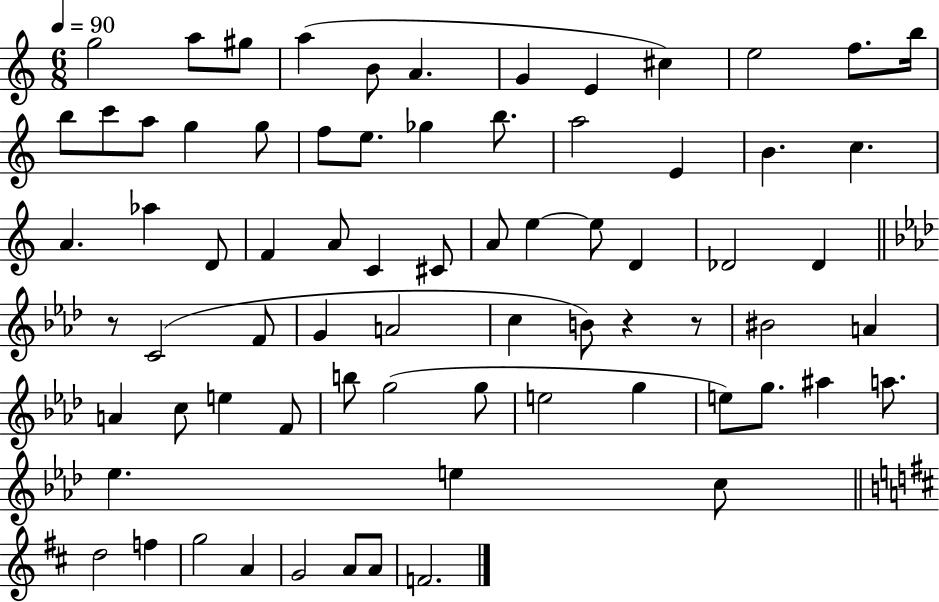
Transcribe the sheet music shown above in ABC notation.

X:1
T:
M:6/8
L:1/8
Q:1/4=90
K:C
g4 a ^g | (a2 B A3 | G2 E2 ^c2) | e4 f3/2 b/2 |
b c' a g2 g | f e3/2 _g2 b3/2 | a4 E2 | B3 c3 |
A3 _a2 D | F2 A C2 ^C | A e2- e D2 | _D4 _D2 ||
K:Fm
z (C4 F | G2 =A4 | c2 =B) z2 z | ^B4 =A2 |
=A2 c =e2 F | =b (g4 g | =e4 g2 | =e) g3/2 ^a2 =a3/2 |
e3 =e2 c ||
K:Bm
d4 =f2 | g4 A2 | G4 A A | =F6 |]